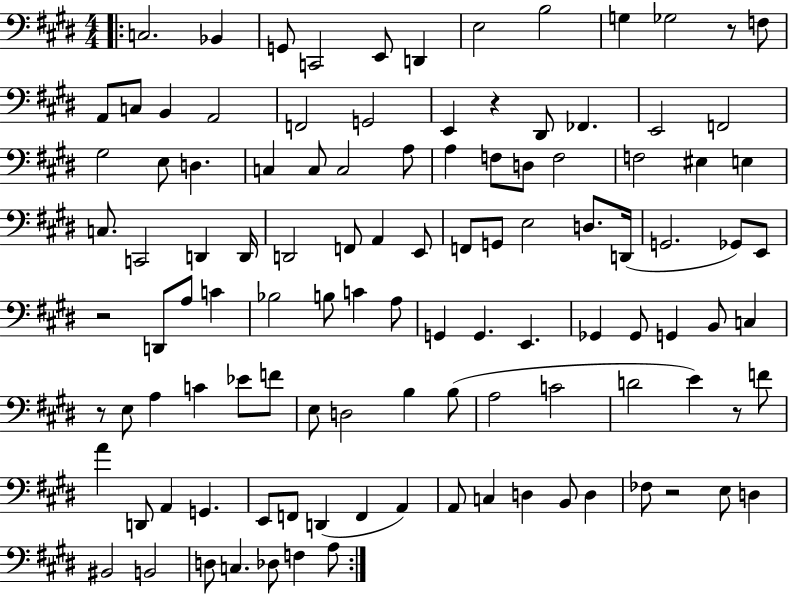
{
  \clef bass
  \numericTimeSignature
  \time 4/4
  \key e \major
  \repeat volta 2 { \bar ".|:" c2. bes,4 | g,8 c,2 e,8 d,4 | e2 b2 | g4 ges2 r8 f8 | \break a,8 c8 b,4 a,2 | f,2 g,2 | e,4 r4 dis,8 fes,4. | e,2 f,2 | \break gis2 e8 d4. | c4 c8 c2 a8 | a4 f8 d8 f2 | f2 eis4 e4 | \break c8. c,2 d,4 d,16 | d,2 f,8 a,4 e,8 | f,8 g,8 e2 d8. d,16( | g,2. ges,8) e,8 | \break r2 d,8 a8 c'4 | bes2 b8 c'4 a8 | g,4 g,4. e,4. | ges,4 ges,8 g,4 b,8 c4 | \break r8 e8 a4 c'4 ees'8 f'8 | e8 d2 b4 b8( | a2 c'2 | d'2 e'4) r8 f'8 | \break a'4 d,8 a,4 g,4. | e,8 f,8 d,4( f,4 a,4) | a,8 c4 d4 b,8 d4 | fes8 r2 e8 d4 | \break bis,2 b,2 | d8 c4. des8 f4 a8 | }
}